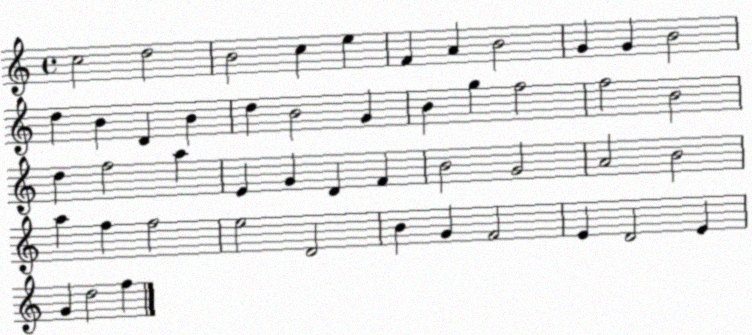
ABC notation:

X:1
T:
M:C
L:1/8
K:C
c4 d4 | B4 c2 e2 | F2 A2 B4 | G2 G2 B4 |
d2 B2 D2 B2 | d2 B4 G2 | B2 g2 f4 | f4 B4 |
d2 f4 a2 | E2 G2 D2 F2 | B4 G4 | A4 B4 |
a2 f2 f4 | e4 D4 | B2 G2 F4 | E2 D4 E2 |
G2 d4 f2 |]